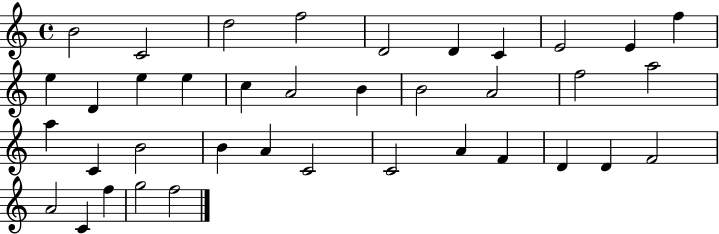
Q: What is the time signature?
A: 4/4